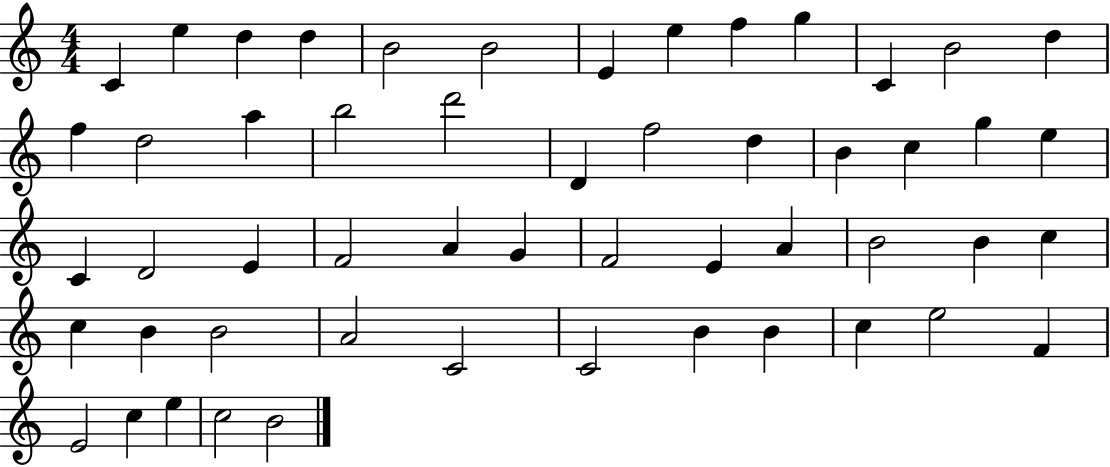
{
  \clef treble
  \numericTimeSignature
  \time 4/4
  \key c \major
  c'4 e''4 d''4 d''4 | b'2 b'2 | e'4 e''4 f''4 g''4 | c'4 b'2 d''4 | \break f''4 d''2 a''4 | b''2 d'''2 | d'4 f''2 d''4 | b'4 c''4 g''4 e''4 | \break c'4 d'2 e'4 | f'2 a'4 g'4 | f'2 e'4 a'4 | b'2 b'4 c''4 | \break c''4 b'4 b'2 | a'2 c'2 | c'2 b'4 b'4 | c''4 e''2 f'4 | \break e'2 c''4 e''4 | c''2 b'2 | \bar "|."
}